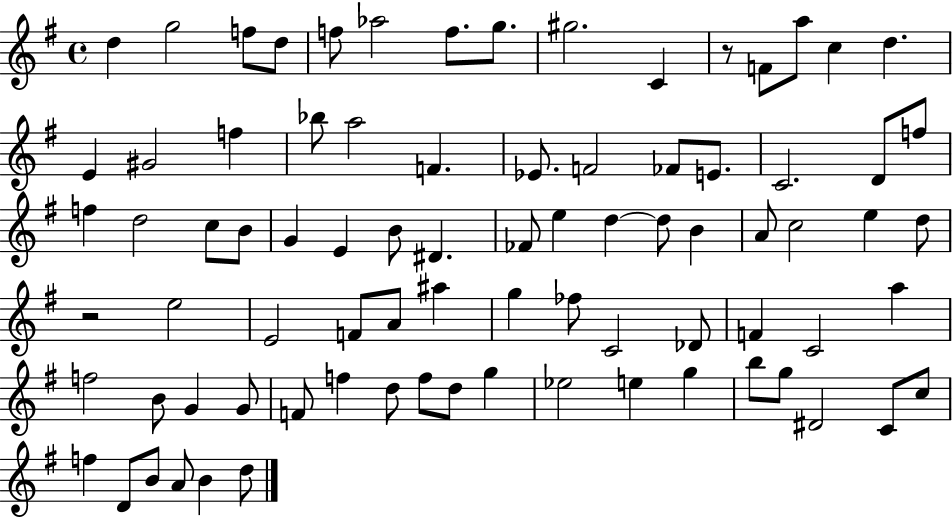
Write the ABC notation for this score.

X:1
T:
M:C
L:1/8
K:G
d2 g4 =f d | =f _a4 =f3/2 g3/2 | ^g6 C2 | z =F a c2 d3 |
E2 ^G4 =f2 | _b a4 =F3 | _E3/2 =F4 _F =E3/2 | C6 D =f |
=f2 d4 c B | G2 E2 B ^D3 | _F e2 d2- d B2 | A c4 e2 d |
z4 e4 | E4 =F A ^a2 | g2 _f C4 _D | =F2 C4 a2 |
=f4 B G2 G | =F =f2 d =f d g2 | _e4 =e2 g2 | b g ^D4 C c |
=f2 D B A B2 d |]